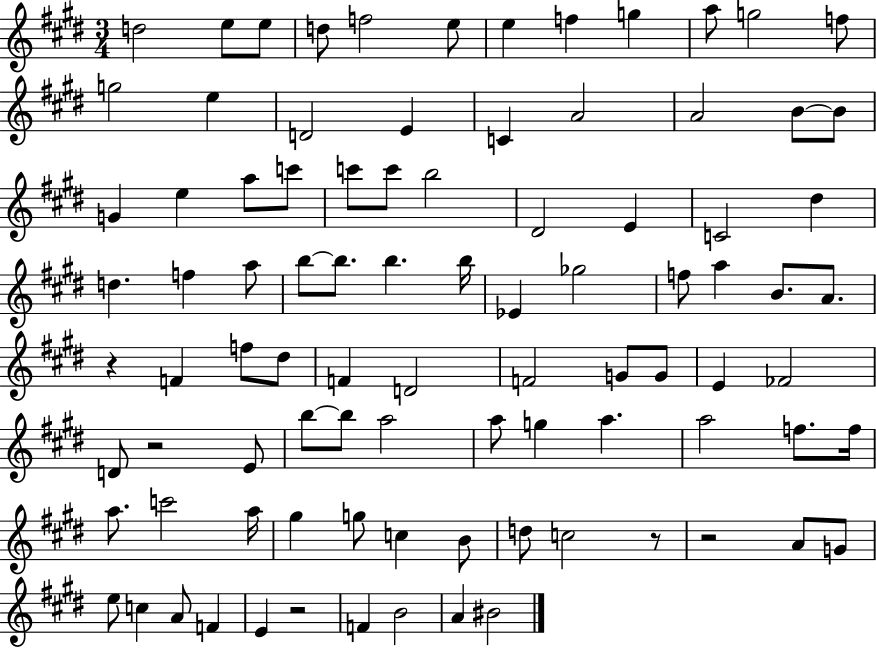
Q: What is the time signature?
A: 3/4